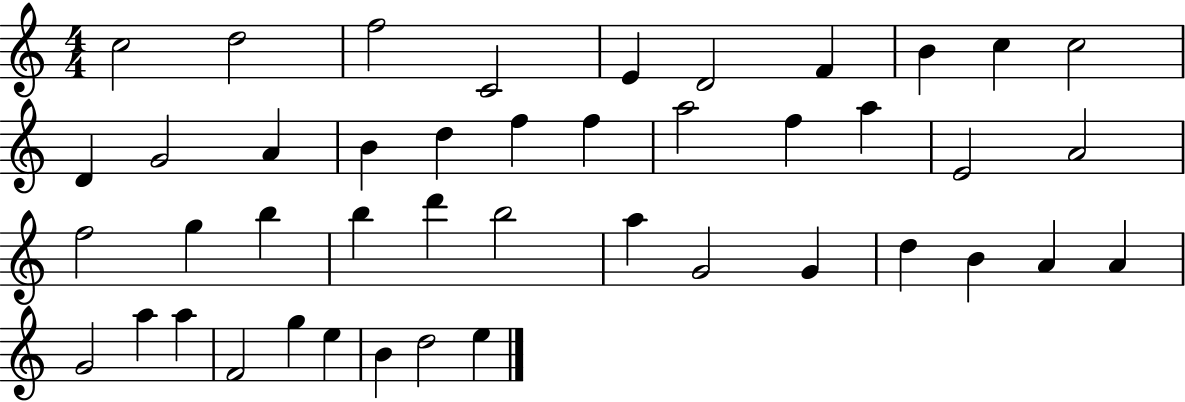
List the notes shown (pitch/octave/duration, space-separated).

C5/h D5/h F5/h C4/h E4/q D4/h F4/q B4/q C5/q C5/h D4/q G4/h A4/q B4/q D5/q F5/q F5/q A5/h F5/q A5/q E4/h A4/h F5/h G5/q B5/q B5/q D6/q B5/h A5/q G4/h G4/q D5/q B4/q A4/q A4/q G4/h A5/q A5/q F4/h G5/q E5/q B4/q D5/h E5/q